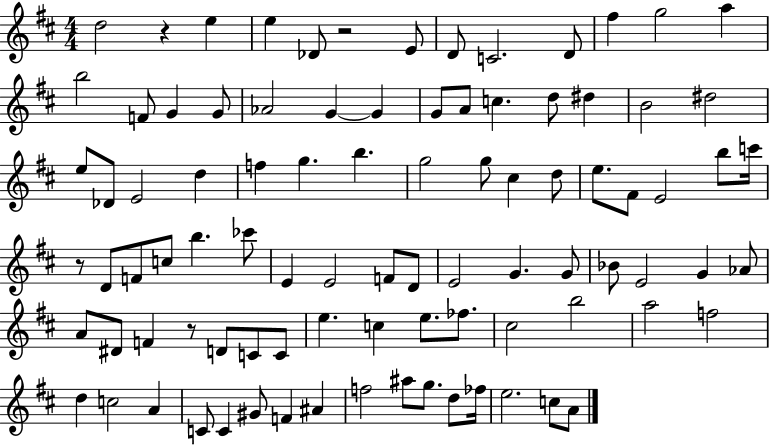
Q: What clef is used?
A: treble